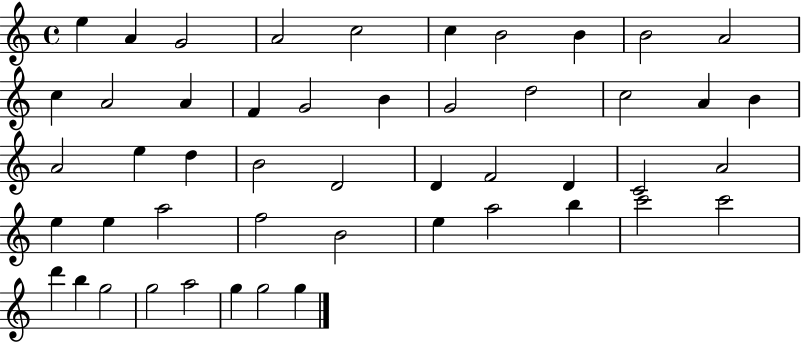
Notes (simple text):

E5/q A4/q G4/h A4/h C5/h C5/q B4/h B4/q B4/h A4/h C5/q A4/h A4/q F4/q G4/h B4/q G4/h D5/h C5/h A4/q B4/q A4/h E5/q D5/q B4/h D4/h D4/q F4/h D4/q C4/h A4/h E5/q E5/q A5/h F5/h B4/h E5/q A5/h B5/q C6/h C6/h D6/q B5/q G5/h G5/h A5/h G5/q G5/h G5/q